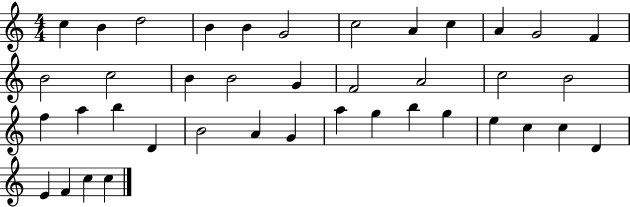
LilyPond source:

{
  \clef treble
  \numericTimeSignature
  \time 4/4
  \key c \major
  c''4 b'4 d''2 | b'4 b'4 g'2 | c''2 a'4 c''4 | a'4 g'2 f'4 | \break b'2 c''2 | b'4 b'2 g'4 | f'2 a'2 | c''2 b'2 | \break f''4 a''4 b''4 d'4 | b'2 a'4 g'4 | a''4 g''4 b''4 g''4 | e''4 c''4 c''4 d'4 | \break e'4 f'4 c''4 c''4 | \bar "|."
}